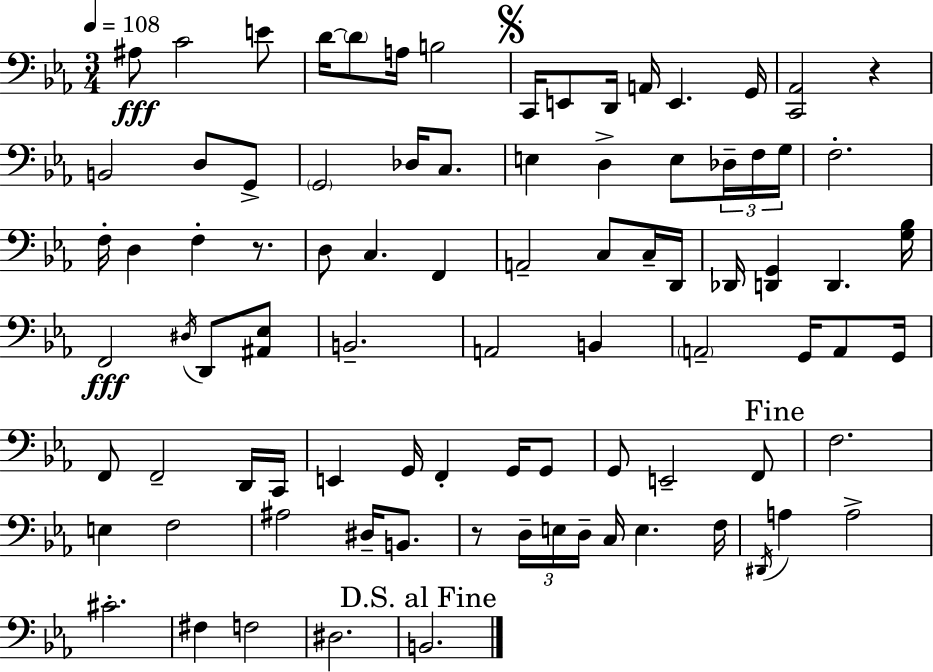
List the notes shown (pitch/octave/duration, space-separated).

A#3/e C4/h E4/e D4/s D4/e A3/s B3/h C2/s E2/e D2/s A2/s E2/q. G2/s [C2,Ab2]/h R/q B2/h D3/e G2/e G2/h Db3/s C3/e. E3/q D3/q E3/e 3(Db3/s F3/s G3/s) F3/h. F3/s D3/q F3/q R/e. D3/e C3/q. F2/q A2/h C3/e C3/s D2/s Db2/s [D2,G2]/q D2/q. [G3,Bb3]/s F2/h {D#3/s} D2/e [A#2,Eb3]/e B2/h. A2/h B2/q A2/h G2/s A2/e G2/s F2/e F2/h D2/s C2/s E2/q G2/s F2/q G2/s G2/e G2/e E2/h F2/e F3/h. E3/q F3/h A#3/h D#3/s B2/e. R/e 3(D3/s E3/s D3/s) C3/s E3/q. F3/s {D#2/s} A3/q A3/h C#4/h. F#3/q F3/h D#3/h. B2/h.